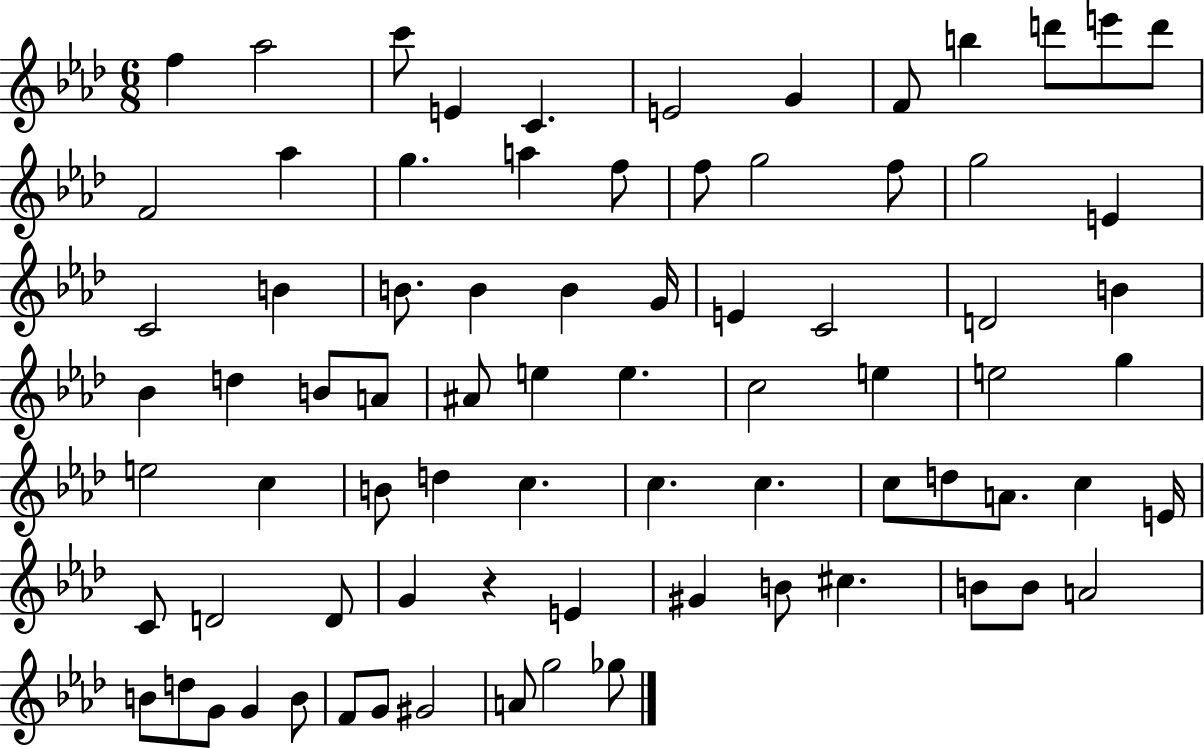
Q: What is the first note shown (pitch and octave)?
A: F5